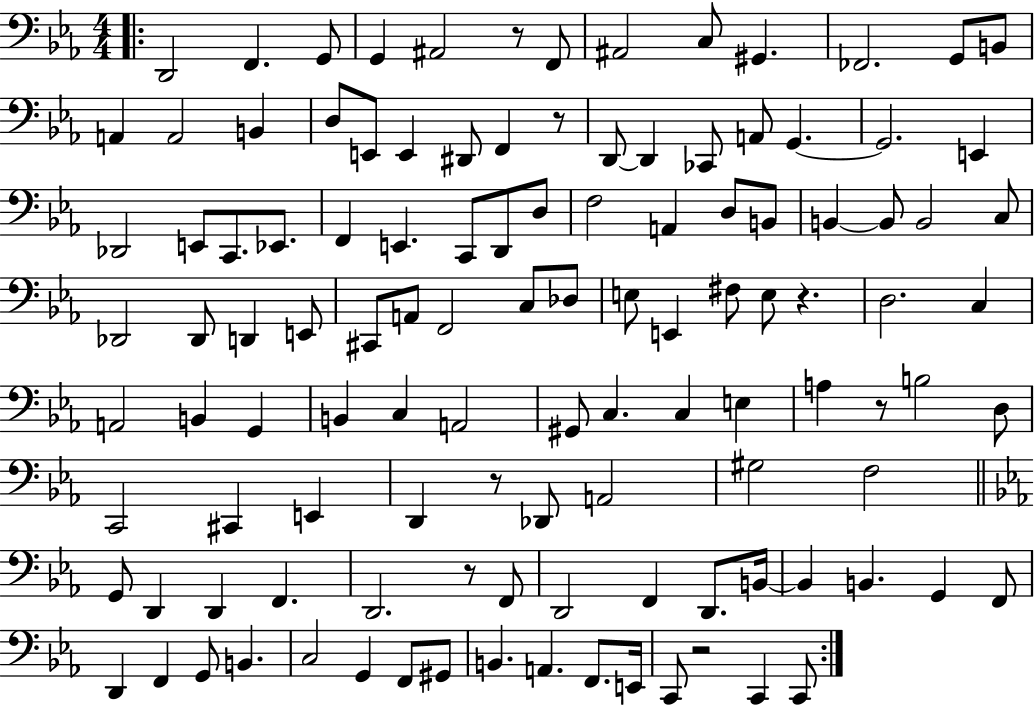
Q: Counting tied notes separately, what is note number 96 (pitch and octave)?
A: F2